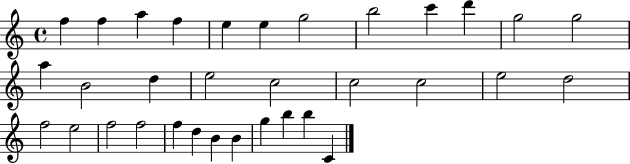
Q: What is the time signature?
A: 4/4